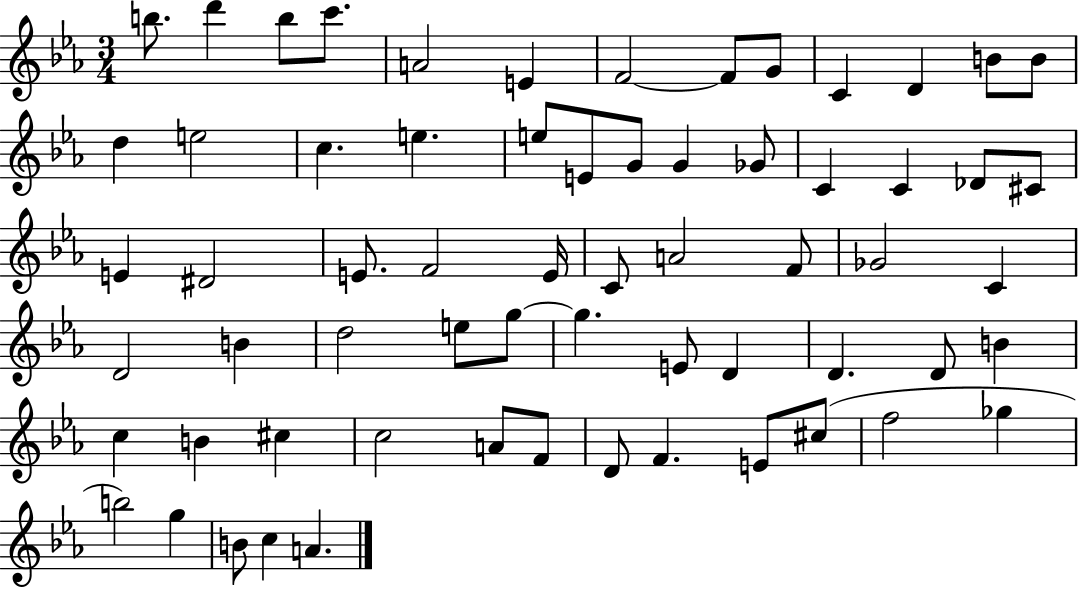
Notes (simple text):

B5/e. D6/q B5/e C6/e. A4/h E4/q F4/h F4/e G4/e C4/q D4/q B4/e B4/e D5/q E5/h C5/q. E5/q. E5/e E4/e G4/e G4/q Gb4/e C4/q C4/q Db4/e C#4/e E4/q D#4/h E4/e. F4/h E4/s C4/e A4/h F4/e Gb4/h C4/q D4/h B4/q D5/h E5/e G5/e G5/q. E4/e D4/q D4/q. D4/e B4/q C5/q B4/q C#5/q C5/h A4/e F4/e D4/e F4/q. E4/e C#5/e F5/h Gb5/q B5/h G5/q B4/e C5/q A4/q.